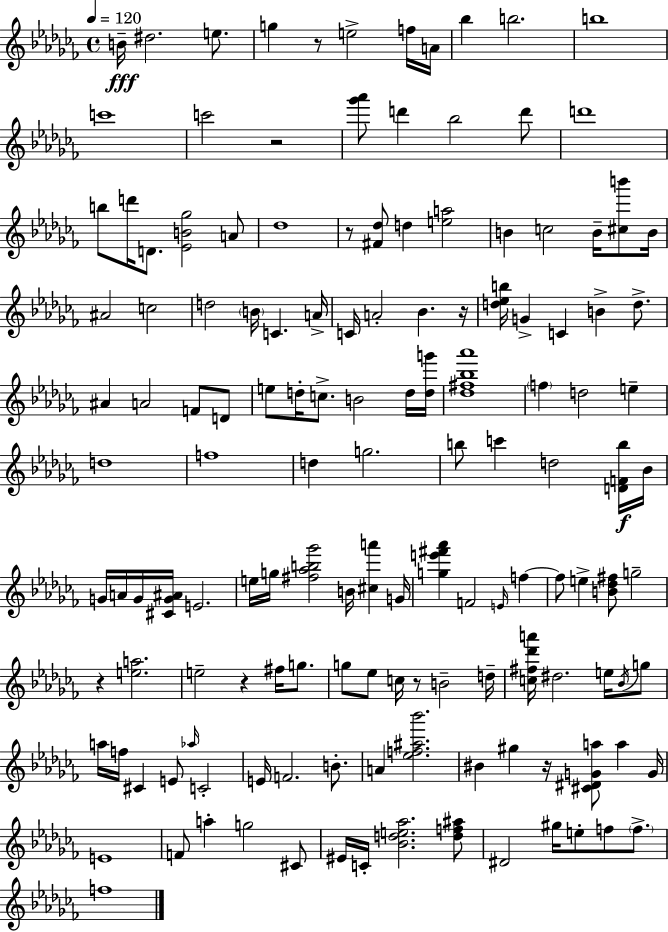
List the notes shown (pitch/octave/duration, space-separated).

B4/s D#5/h. E5/e. G5/q R/e E5/h F5/s A4/s Bb5/q B5/h. B5/w C6/w C6/h R/h [Gb6,Ab6]/e D6/q Bb5/h D6/e D6/w B5/e D6/s D4/e. [Eb4,B4,Gb5]/h A4/e Db5/w R/e [F#4,Db5]/e D5/q [E5,A5]/h B4/q C5/h B4/s [C#5,B6]/e B4/s A#4/h C5/h D5/h B4/s C4/q. A4/s C4/s A4/h Bb4/q. R/s [D5,Eb5,B5]/s G4/q C4/q B4/q D5/e. A#4/q A4/h F4/e D4/e E5/e D5/s C5/e. B4/h D5/s [D5,G6]/s [Db5,F#5,Bb5,Ab6]/w F5/q D5/h E5/q D5/w F5/w D5/q G5/h. B5/e C6/q D5/h [D4,F4,B5]/s Bb4/s G4/s A4/s G4/s [C#4,G4,A#4]/s E4/h. E5/s G5/s [F#5,Ab5,B5,Gb6]/h B4/s [C#5,A6]/q G4/s [G5,E6,F#6,Ab6]/q F4/h {E4/s} F5/q F5/e E5/q [B4,Db5,F#5]/e G5/h R/q [E5,A5]/h. E5/h R/q F#5/s G5/e. G5/e Eb5/e C5/s R/e B4/h D5/s [C5,F#5,Db6,A6]/s D#5/h. E5/s {Bb4/s} G5/e A5/s F5/s C#4/q E4/e {Ab5/s} C4/h E4/s F4/h. B4/e. A4/q [Eb5,F5,A#5,Bb6]/h. B#4/q G#5/q R/s [C#4,D#4,G4,A5]/e A5/q G4/s E4/w F4/e A5/q G5/h C#4/e E#4/s C4/s [Bb4,D5,E5,Ab5]/h. [D5,F5,A#5]/e D#4/h G#5/s E5/e F5/e F5/e. F5/w